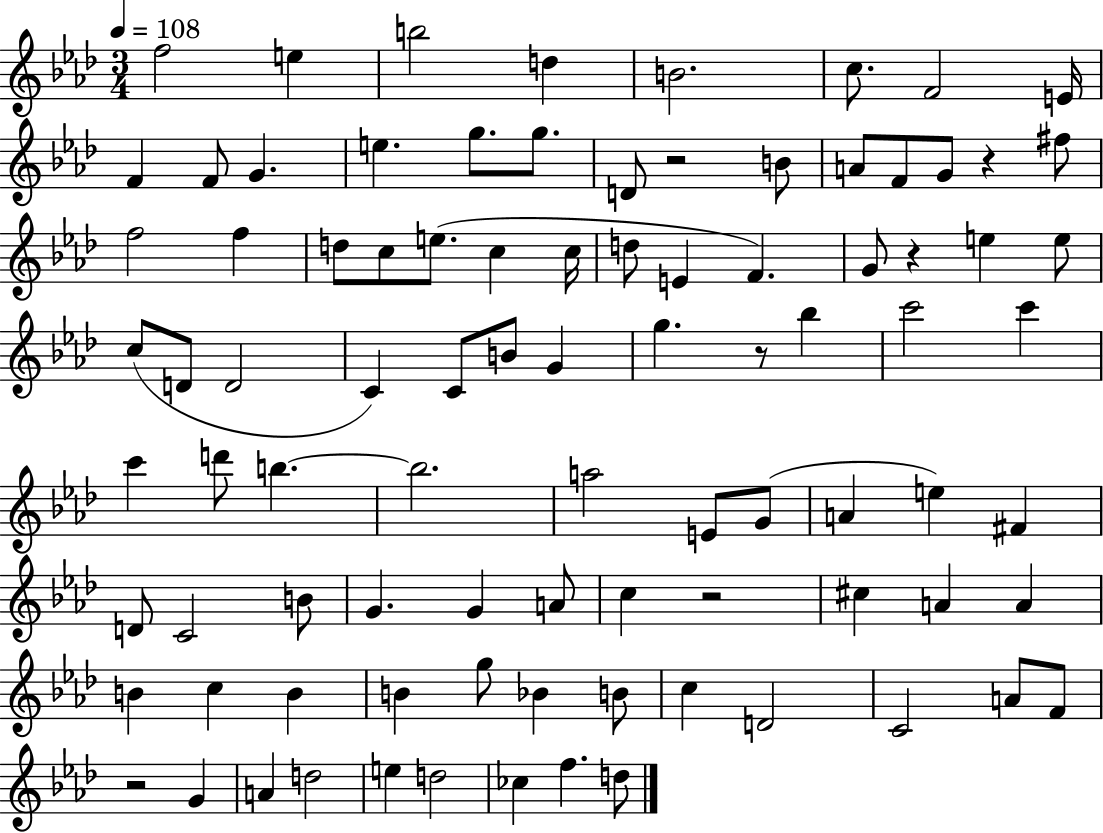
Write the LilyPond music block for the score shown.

{
  \clef treble
  \numericTimeSignature
  \time 3/4
  \key aes \major
  \tempo 4 = 108
  f''2 e''4 | b''2 d''4 | b'2. | c''8. f'2 e'16 | \break f'4 f'8 g'4. | e''4. g''8. g''8. | d'8 r2 b'8 | a'8 f'8 g'8 r4 fis''8 | \break f''2 f''4 | d''8 c''8 e''8.( c''4 c''16 | d''8 e'4 f'4.) | g'8 r4 e''4 e''8 | \break c''8( d'8 d'2 | c'4) c'8 b'8 g'4 | g''4. r8 bes''4 | c'''2 c'''4 | \break c'''4 d'''8 b''4.~ | b''2. | a''2 e'8 g'8( | a'4 e''4) fis'4 | \break d'8 c'2 b'8 | g'4. g'4 a'8 | c''4 r2 | cis''4 a'4 a'4 | \break b'4 c''4 b'4 | b'4 g''8 bes'4 b'8 | c''4 d'2 | c'2 a'8 f'8 | \break r2 g'4 | a'4 d''2 | e''4 d''2 | ces''4 f''4. d''8 | \break \bar "|."
}